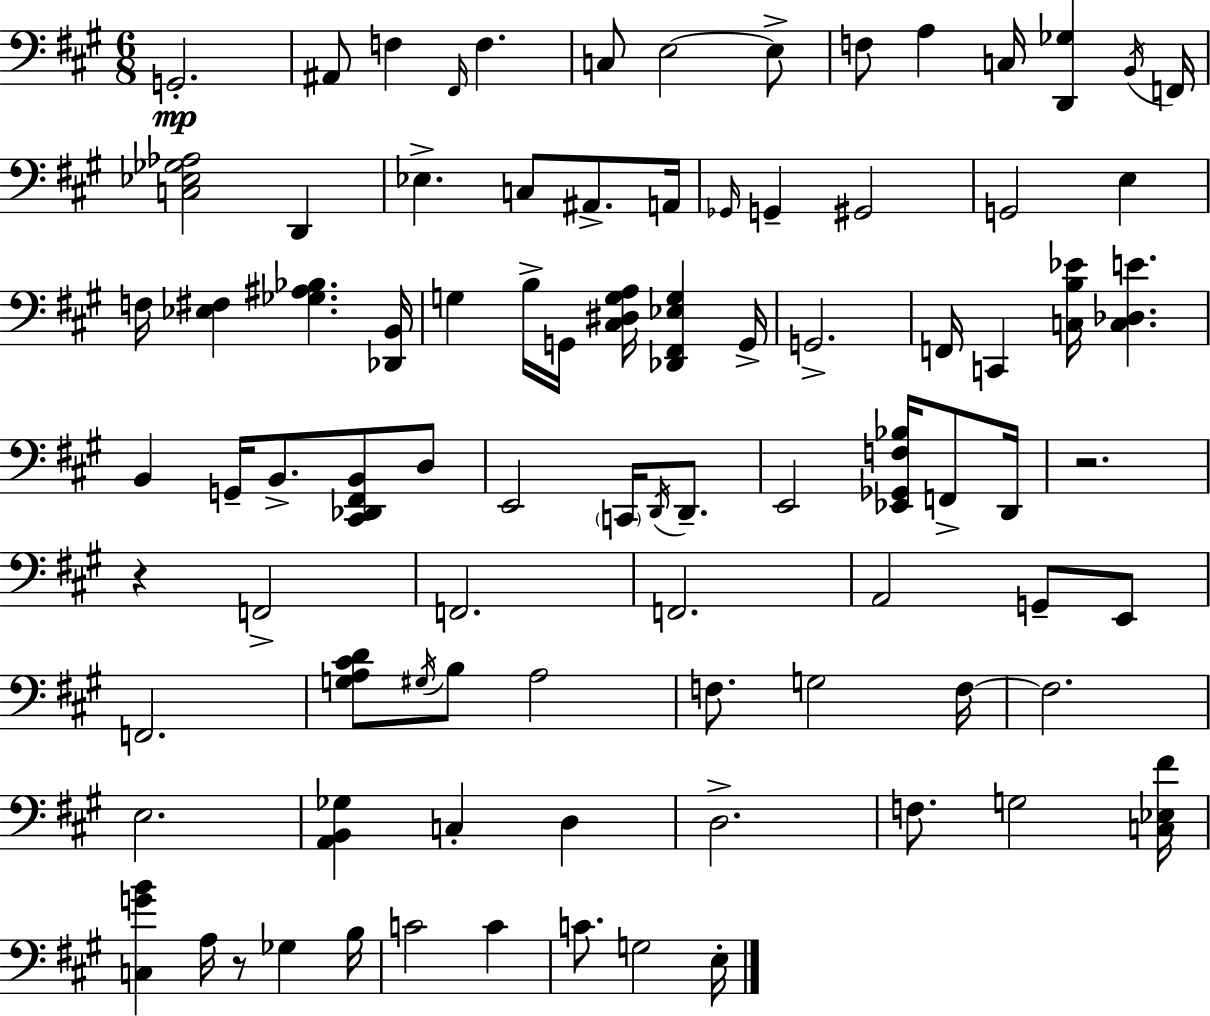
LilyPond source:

{
  \clef bass
  \numericTimeSignature
  \time 6/8
  \key a \major
  g,2.-.\mp | ais,8 f4 \grace { fis,16 } f4. | c8 e2~ e8-> | f8 a4 c16 <d, ges>4 \acciaccatura { b,16 } f,16 | \break <c ees ges aes>2 d,4 | ees4.-> c8 ais,8.-> a,16 | \grace { ges,16 } g,4-- gis,2 | g,2 e4 | \break f16 <ees fis>4 <ges ais bes>4. <des, b,>16 | g4 b16-> g,16 <cis dis g a>16 <des, fis, ees g>4 g,16-> | g,2.-> | f,16 c,4 <c b ees'>16 <c des e'>4. | \break b,4 g,16-- b,8.-> <cis, des, fis, b,>8 d8 | e,2 \parenthesize c,16 \acciaccatura { d,16 } d,8.-- | e,2 <ees, ges, f bes>16 f,8-> d,16 | r2. | \break r4 f,2-> | f,2. | f,2. | a,2 g,8-- e,8 | \break f,2. | <g a cis' d'>8 \acciaccatura { gis16 } b8 a2 | f8. g2 f16~ | f2. | \break e2. | <a, b, ges>4 c4-. d4 | d2.-> | f8. g2 <c ees fis'>16 | \break <c g' b'>4 a16 r8 ges4 b16 | c'2 c'4 | c'8. g2 e16-. | \bar "|."
}